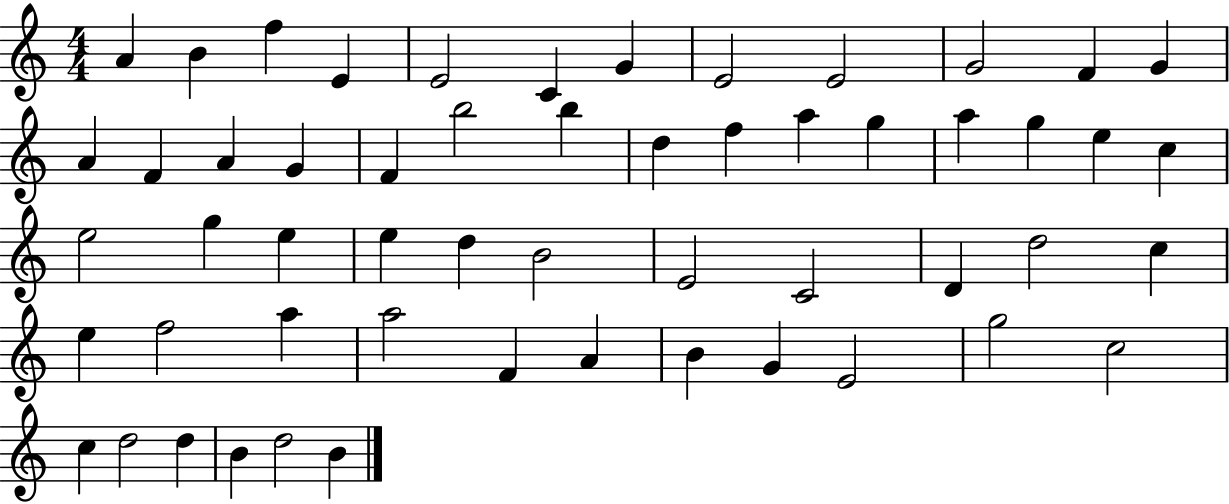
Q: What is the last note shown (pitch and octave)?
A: B4